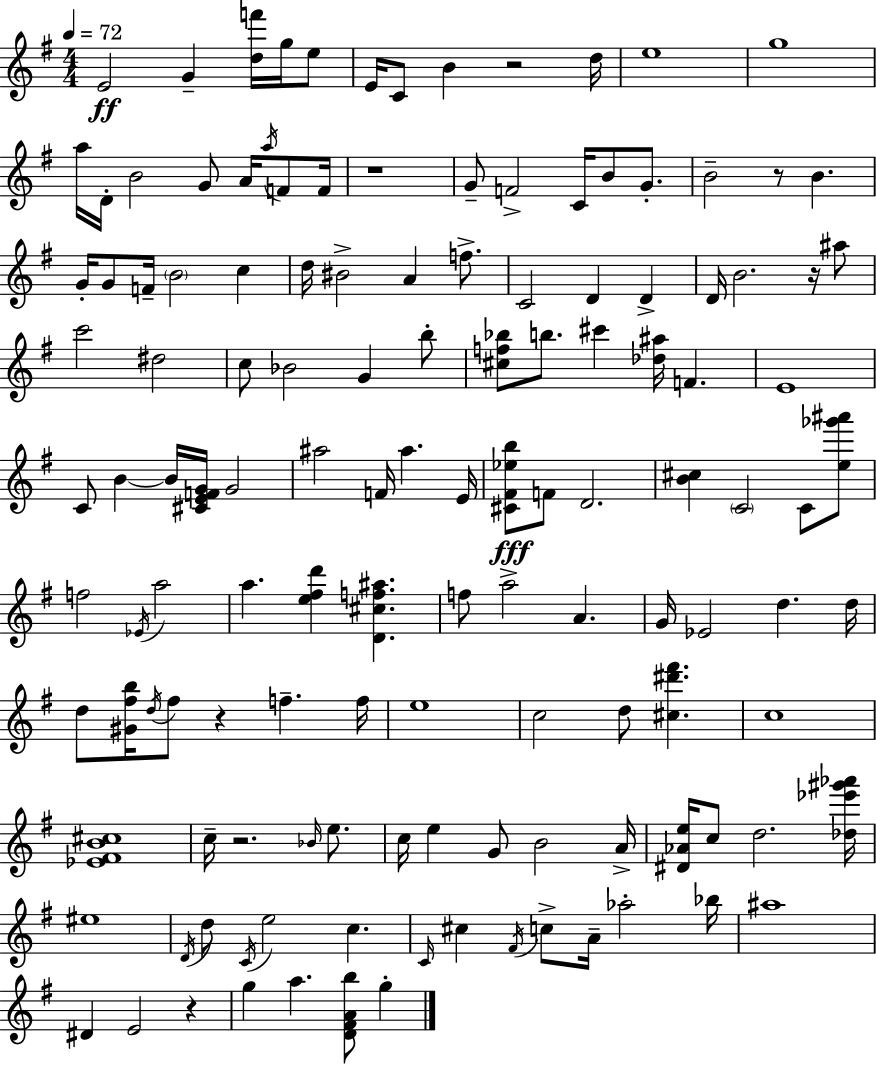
X:1
T:
M:4/4
L:1/8
Q:1/4=72
K:Em
!ff!E4 !tenuto!G2 [d=f']/2 g/2 e | E/2 C B2 z4 d/2 | e8 | g8 |
a/2 .D/2 B4 G A/2 {/a/2} =F =F/2 | z8 | !tenuto!G !accent!=F4 C/2 B .G3/2 | !tenuto!B4 z B3 |
.G/2 G !tenuto!=F/2 B4 c2 | d/2 !accent!^B4 A2 !accent!=f3/2 | C4 D2 !accent!D2 | D/2 B6 z/2 ^a |
c'4 ^d4 | c _B4 G2 .=b | [^c=f_b] =b3/2 ^c'2 [_d^a]/2 =F3 | E8 |
C B2- B/2 [^CE=FG]/2 G4 | ^a4 =F/2 ^a3 E/2 | !fff![^CF_eb] =F D6 | [B^c]2 =C4 =C [e_g'^a'] |
=f4 {/_E/2} a4 | a3 [efd']2 [D^c=f^a]3 | =f !accent!a4 A3 | G/2 _E4 d3 d/2 |
d [^Gfb]/2 {/d/2} f z2 !tenuto!=f3 =f/2 | e8 | c4 d [^c^d'f']3 | c8 |
[_EFB^c]8 | !tenuto!c/2 z6 {_B/2} e3/2 | c/2 e2 G B4 !accent!A/2 | [^D_Ae]/2 c =d6 [_d_e'^g'_a']/2 |
^e8 | {/D/2} d {/C/2} e4 c3 | {C/2} ^c2 {/F/2} !accent!=c !tenuto!A/2 ._a4 _b/2 | ^a8 |
^D2 E4 z2 | g2 a3 [DFAb] .g2 |]